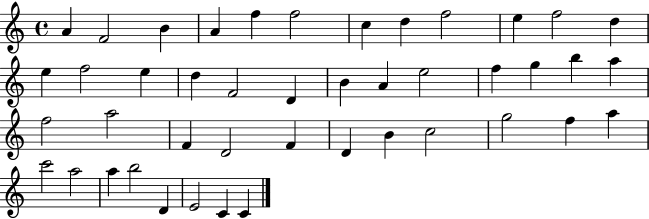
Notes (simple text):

A4/q F4/h B4/q A4/q F5/q F5/h C5/q D5/q F5/h E5/q F5/h D5/q E5/q F5/h E5/q D5/q F4/h D4/q B4/q A4/q E5/h F5/q G5/q B5/q A5/q F5/h A5/h F4/q D4/h F4/q D4/q B4/q C5/h G5/h F5/q A5/q C6/h A5/h A5/q B5/h D4/q E4/h C4/q C4/q